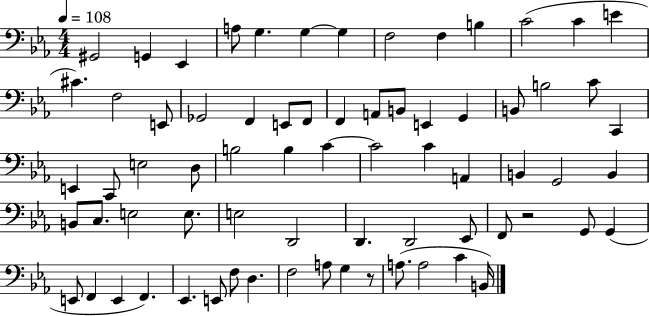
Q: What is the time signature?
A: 4/4